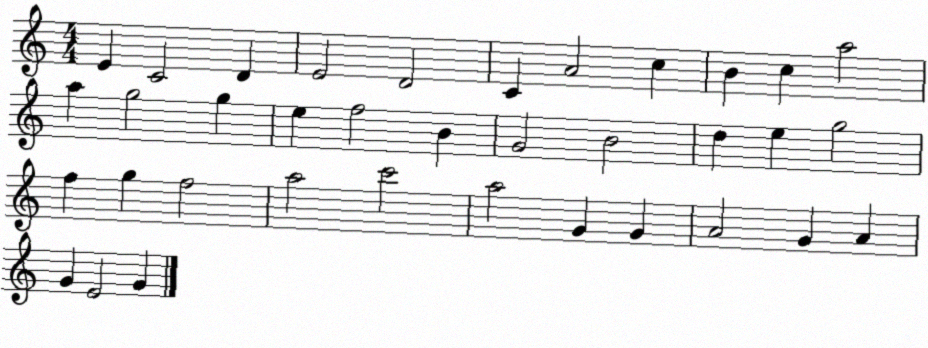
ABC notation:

X:1
T:
M:4/4
L:1/8
K:C
E2 C4 D2 | E4 D4 | C2 A4 c2 | B2 c2 a4 |
a2 g4 g2 | e2 f4 B2 | G4 B4 | d2 e2 g4 |
f2 g2 f4 | a4 c'4 | a4 G2 G2 | A4 G2 A2 |
G2 E4 G2 |]